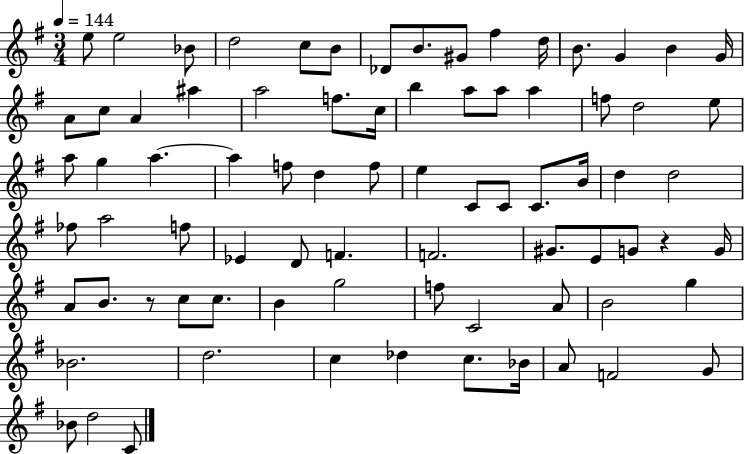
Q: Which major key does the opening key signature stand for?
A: G major